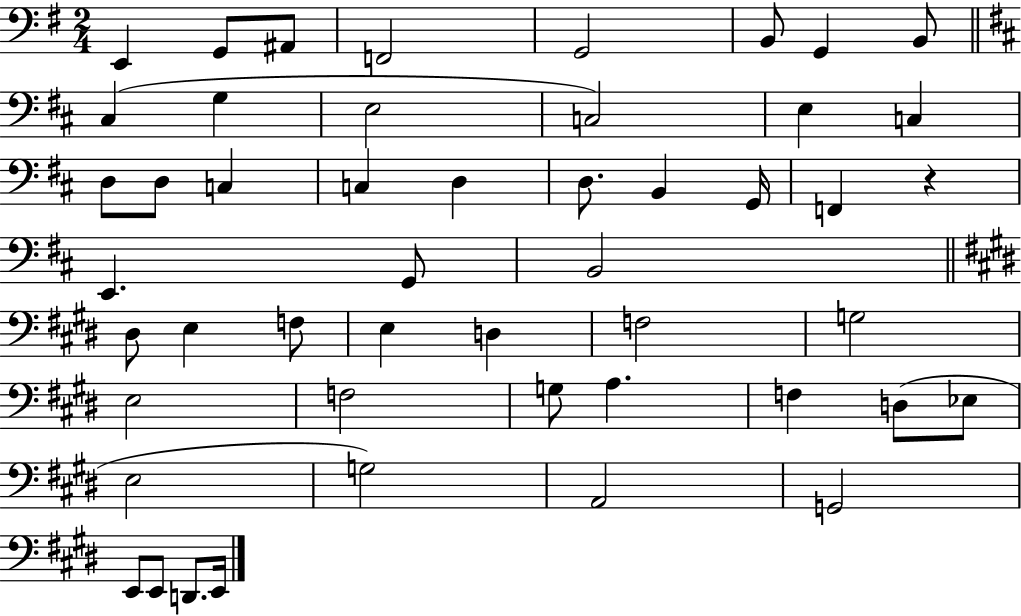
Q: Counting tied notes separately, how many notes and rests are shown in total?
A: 49